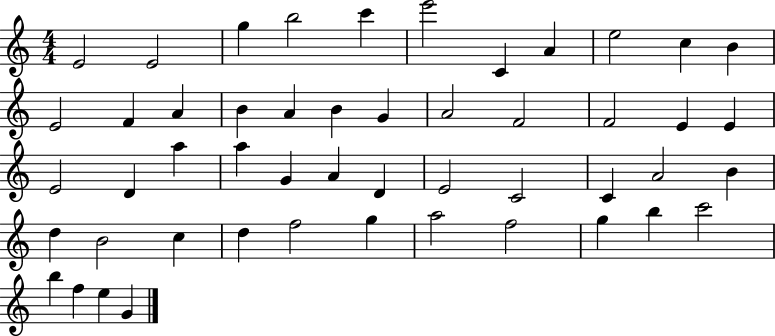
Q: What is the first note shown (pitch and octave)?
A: E4